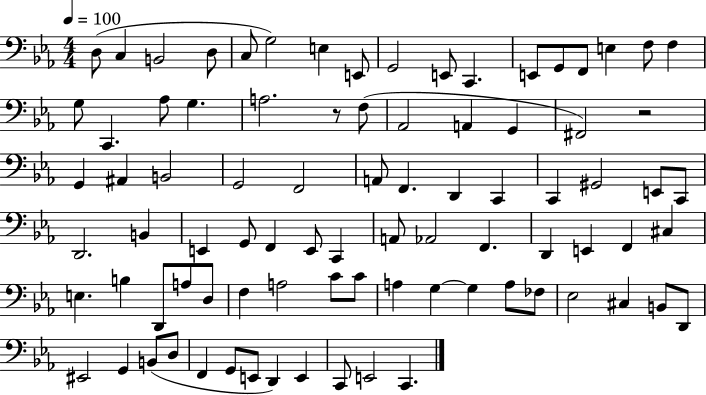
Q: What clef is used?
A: bass